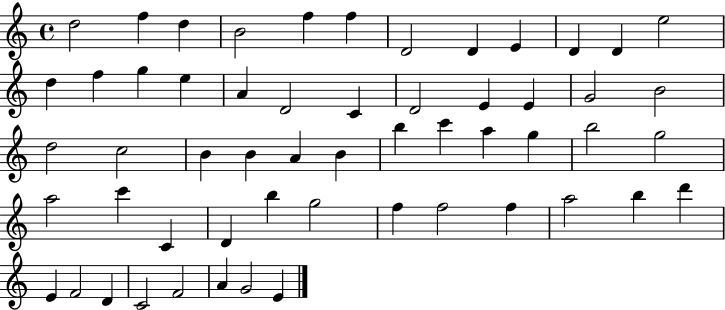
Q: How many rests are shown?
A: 0